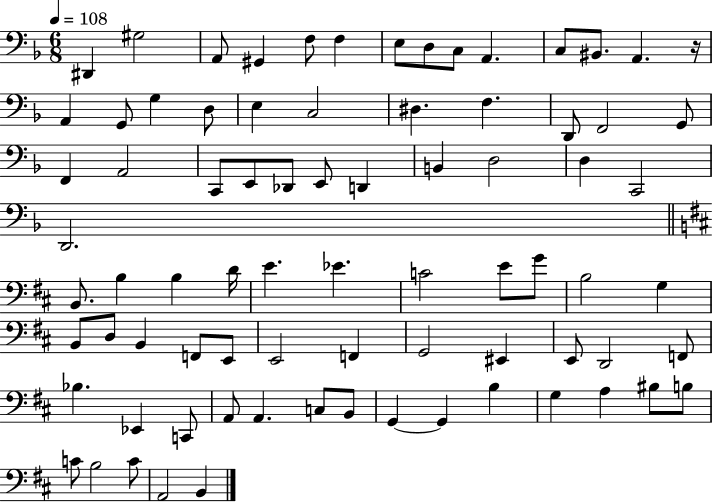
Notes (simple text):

D#2/q G#3/h A2/e G#2/q F3/e F3/q E3/e D3/e C3/e A2/q. C3/e B#2/e. A2/q. R/s A2/q G2/e G3/q D3/e E3/q C3/h D#3/q. F3/q. D2/e F2/h G2/e F2/q A2/h C2/e E2/e Db2/e E2/e D2/q B2/q D3/h D3/q C2/h D2/h. B2/e. B3/q B3/q D4/s E4/q. Eb4/q. C4/h E4/e G4/e B3/h G3/q B2/e D3/e B2/q F2/e E2/e E2/h F2/q G2/h E#2/q E2/e D2/h F2/e Bb3/q. Eb2/q C2/e A2/e A2/q. C3/e B2/e G2/q G2/q B3/q G3/q A3/q B#3/e B3/e C4/e B3/h C4/e A2/h B2/q